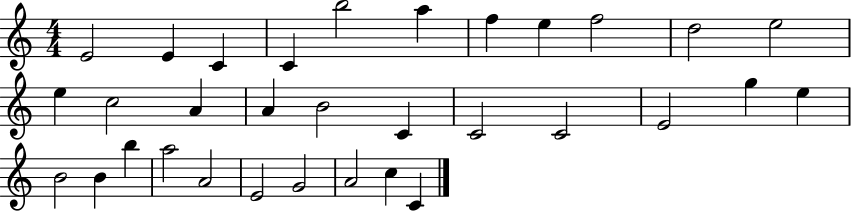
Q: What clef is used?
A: treble